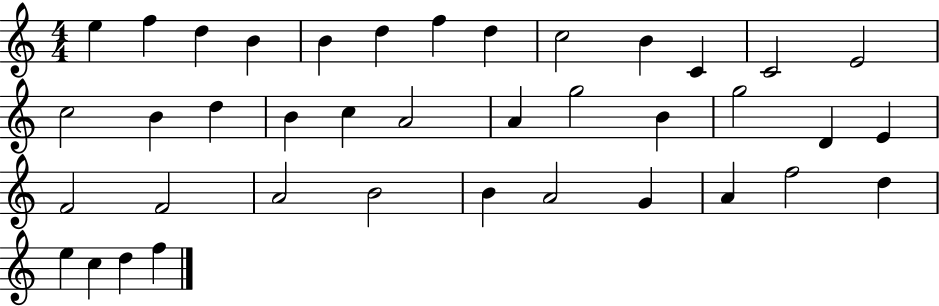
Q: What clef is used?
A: treble